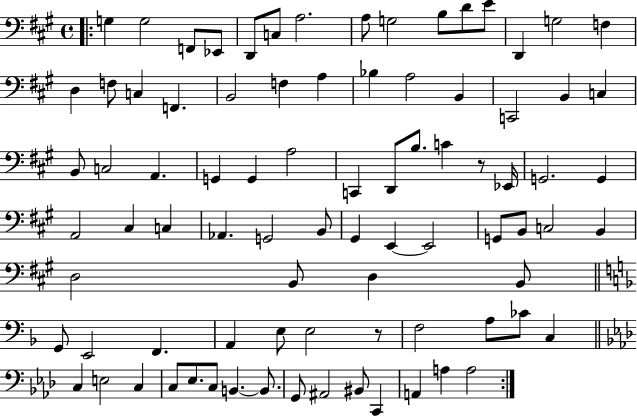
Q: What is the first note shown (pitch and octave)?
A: G3